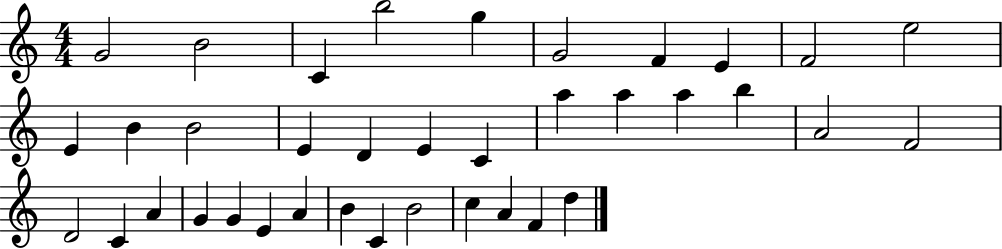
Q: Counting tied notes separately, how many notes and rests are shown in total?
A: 37